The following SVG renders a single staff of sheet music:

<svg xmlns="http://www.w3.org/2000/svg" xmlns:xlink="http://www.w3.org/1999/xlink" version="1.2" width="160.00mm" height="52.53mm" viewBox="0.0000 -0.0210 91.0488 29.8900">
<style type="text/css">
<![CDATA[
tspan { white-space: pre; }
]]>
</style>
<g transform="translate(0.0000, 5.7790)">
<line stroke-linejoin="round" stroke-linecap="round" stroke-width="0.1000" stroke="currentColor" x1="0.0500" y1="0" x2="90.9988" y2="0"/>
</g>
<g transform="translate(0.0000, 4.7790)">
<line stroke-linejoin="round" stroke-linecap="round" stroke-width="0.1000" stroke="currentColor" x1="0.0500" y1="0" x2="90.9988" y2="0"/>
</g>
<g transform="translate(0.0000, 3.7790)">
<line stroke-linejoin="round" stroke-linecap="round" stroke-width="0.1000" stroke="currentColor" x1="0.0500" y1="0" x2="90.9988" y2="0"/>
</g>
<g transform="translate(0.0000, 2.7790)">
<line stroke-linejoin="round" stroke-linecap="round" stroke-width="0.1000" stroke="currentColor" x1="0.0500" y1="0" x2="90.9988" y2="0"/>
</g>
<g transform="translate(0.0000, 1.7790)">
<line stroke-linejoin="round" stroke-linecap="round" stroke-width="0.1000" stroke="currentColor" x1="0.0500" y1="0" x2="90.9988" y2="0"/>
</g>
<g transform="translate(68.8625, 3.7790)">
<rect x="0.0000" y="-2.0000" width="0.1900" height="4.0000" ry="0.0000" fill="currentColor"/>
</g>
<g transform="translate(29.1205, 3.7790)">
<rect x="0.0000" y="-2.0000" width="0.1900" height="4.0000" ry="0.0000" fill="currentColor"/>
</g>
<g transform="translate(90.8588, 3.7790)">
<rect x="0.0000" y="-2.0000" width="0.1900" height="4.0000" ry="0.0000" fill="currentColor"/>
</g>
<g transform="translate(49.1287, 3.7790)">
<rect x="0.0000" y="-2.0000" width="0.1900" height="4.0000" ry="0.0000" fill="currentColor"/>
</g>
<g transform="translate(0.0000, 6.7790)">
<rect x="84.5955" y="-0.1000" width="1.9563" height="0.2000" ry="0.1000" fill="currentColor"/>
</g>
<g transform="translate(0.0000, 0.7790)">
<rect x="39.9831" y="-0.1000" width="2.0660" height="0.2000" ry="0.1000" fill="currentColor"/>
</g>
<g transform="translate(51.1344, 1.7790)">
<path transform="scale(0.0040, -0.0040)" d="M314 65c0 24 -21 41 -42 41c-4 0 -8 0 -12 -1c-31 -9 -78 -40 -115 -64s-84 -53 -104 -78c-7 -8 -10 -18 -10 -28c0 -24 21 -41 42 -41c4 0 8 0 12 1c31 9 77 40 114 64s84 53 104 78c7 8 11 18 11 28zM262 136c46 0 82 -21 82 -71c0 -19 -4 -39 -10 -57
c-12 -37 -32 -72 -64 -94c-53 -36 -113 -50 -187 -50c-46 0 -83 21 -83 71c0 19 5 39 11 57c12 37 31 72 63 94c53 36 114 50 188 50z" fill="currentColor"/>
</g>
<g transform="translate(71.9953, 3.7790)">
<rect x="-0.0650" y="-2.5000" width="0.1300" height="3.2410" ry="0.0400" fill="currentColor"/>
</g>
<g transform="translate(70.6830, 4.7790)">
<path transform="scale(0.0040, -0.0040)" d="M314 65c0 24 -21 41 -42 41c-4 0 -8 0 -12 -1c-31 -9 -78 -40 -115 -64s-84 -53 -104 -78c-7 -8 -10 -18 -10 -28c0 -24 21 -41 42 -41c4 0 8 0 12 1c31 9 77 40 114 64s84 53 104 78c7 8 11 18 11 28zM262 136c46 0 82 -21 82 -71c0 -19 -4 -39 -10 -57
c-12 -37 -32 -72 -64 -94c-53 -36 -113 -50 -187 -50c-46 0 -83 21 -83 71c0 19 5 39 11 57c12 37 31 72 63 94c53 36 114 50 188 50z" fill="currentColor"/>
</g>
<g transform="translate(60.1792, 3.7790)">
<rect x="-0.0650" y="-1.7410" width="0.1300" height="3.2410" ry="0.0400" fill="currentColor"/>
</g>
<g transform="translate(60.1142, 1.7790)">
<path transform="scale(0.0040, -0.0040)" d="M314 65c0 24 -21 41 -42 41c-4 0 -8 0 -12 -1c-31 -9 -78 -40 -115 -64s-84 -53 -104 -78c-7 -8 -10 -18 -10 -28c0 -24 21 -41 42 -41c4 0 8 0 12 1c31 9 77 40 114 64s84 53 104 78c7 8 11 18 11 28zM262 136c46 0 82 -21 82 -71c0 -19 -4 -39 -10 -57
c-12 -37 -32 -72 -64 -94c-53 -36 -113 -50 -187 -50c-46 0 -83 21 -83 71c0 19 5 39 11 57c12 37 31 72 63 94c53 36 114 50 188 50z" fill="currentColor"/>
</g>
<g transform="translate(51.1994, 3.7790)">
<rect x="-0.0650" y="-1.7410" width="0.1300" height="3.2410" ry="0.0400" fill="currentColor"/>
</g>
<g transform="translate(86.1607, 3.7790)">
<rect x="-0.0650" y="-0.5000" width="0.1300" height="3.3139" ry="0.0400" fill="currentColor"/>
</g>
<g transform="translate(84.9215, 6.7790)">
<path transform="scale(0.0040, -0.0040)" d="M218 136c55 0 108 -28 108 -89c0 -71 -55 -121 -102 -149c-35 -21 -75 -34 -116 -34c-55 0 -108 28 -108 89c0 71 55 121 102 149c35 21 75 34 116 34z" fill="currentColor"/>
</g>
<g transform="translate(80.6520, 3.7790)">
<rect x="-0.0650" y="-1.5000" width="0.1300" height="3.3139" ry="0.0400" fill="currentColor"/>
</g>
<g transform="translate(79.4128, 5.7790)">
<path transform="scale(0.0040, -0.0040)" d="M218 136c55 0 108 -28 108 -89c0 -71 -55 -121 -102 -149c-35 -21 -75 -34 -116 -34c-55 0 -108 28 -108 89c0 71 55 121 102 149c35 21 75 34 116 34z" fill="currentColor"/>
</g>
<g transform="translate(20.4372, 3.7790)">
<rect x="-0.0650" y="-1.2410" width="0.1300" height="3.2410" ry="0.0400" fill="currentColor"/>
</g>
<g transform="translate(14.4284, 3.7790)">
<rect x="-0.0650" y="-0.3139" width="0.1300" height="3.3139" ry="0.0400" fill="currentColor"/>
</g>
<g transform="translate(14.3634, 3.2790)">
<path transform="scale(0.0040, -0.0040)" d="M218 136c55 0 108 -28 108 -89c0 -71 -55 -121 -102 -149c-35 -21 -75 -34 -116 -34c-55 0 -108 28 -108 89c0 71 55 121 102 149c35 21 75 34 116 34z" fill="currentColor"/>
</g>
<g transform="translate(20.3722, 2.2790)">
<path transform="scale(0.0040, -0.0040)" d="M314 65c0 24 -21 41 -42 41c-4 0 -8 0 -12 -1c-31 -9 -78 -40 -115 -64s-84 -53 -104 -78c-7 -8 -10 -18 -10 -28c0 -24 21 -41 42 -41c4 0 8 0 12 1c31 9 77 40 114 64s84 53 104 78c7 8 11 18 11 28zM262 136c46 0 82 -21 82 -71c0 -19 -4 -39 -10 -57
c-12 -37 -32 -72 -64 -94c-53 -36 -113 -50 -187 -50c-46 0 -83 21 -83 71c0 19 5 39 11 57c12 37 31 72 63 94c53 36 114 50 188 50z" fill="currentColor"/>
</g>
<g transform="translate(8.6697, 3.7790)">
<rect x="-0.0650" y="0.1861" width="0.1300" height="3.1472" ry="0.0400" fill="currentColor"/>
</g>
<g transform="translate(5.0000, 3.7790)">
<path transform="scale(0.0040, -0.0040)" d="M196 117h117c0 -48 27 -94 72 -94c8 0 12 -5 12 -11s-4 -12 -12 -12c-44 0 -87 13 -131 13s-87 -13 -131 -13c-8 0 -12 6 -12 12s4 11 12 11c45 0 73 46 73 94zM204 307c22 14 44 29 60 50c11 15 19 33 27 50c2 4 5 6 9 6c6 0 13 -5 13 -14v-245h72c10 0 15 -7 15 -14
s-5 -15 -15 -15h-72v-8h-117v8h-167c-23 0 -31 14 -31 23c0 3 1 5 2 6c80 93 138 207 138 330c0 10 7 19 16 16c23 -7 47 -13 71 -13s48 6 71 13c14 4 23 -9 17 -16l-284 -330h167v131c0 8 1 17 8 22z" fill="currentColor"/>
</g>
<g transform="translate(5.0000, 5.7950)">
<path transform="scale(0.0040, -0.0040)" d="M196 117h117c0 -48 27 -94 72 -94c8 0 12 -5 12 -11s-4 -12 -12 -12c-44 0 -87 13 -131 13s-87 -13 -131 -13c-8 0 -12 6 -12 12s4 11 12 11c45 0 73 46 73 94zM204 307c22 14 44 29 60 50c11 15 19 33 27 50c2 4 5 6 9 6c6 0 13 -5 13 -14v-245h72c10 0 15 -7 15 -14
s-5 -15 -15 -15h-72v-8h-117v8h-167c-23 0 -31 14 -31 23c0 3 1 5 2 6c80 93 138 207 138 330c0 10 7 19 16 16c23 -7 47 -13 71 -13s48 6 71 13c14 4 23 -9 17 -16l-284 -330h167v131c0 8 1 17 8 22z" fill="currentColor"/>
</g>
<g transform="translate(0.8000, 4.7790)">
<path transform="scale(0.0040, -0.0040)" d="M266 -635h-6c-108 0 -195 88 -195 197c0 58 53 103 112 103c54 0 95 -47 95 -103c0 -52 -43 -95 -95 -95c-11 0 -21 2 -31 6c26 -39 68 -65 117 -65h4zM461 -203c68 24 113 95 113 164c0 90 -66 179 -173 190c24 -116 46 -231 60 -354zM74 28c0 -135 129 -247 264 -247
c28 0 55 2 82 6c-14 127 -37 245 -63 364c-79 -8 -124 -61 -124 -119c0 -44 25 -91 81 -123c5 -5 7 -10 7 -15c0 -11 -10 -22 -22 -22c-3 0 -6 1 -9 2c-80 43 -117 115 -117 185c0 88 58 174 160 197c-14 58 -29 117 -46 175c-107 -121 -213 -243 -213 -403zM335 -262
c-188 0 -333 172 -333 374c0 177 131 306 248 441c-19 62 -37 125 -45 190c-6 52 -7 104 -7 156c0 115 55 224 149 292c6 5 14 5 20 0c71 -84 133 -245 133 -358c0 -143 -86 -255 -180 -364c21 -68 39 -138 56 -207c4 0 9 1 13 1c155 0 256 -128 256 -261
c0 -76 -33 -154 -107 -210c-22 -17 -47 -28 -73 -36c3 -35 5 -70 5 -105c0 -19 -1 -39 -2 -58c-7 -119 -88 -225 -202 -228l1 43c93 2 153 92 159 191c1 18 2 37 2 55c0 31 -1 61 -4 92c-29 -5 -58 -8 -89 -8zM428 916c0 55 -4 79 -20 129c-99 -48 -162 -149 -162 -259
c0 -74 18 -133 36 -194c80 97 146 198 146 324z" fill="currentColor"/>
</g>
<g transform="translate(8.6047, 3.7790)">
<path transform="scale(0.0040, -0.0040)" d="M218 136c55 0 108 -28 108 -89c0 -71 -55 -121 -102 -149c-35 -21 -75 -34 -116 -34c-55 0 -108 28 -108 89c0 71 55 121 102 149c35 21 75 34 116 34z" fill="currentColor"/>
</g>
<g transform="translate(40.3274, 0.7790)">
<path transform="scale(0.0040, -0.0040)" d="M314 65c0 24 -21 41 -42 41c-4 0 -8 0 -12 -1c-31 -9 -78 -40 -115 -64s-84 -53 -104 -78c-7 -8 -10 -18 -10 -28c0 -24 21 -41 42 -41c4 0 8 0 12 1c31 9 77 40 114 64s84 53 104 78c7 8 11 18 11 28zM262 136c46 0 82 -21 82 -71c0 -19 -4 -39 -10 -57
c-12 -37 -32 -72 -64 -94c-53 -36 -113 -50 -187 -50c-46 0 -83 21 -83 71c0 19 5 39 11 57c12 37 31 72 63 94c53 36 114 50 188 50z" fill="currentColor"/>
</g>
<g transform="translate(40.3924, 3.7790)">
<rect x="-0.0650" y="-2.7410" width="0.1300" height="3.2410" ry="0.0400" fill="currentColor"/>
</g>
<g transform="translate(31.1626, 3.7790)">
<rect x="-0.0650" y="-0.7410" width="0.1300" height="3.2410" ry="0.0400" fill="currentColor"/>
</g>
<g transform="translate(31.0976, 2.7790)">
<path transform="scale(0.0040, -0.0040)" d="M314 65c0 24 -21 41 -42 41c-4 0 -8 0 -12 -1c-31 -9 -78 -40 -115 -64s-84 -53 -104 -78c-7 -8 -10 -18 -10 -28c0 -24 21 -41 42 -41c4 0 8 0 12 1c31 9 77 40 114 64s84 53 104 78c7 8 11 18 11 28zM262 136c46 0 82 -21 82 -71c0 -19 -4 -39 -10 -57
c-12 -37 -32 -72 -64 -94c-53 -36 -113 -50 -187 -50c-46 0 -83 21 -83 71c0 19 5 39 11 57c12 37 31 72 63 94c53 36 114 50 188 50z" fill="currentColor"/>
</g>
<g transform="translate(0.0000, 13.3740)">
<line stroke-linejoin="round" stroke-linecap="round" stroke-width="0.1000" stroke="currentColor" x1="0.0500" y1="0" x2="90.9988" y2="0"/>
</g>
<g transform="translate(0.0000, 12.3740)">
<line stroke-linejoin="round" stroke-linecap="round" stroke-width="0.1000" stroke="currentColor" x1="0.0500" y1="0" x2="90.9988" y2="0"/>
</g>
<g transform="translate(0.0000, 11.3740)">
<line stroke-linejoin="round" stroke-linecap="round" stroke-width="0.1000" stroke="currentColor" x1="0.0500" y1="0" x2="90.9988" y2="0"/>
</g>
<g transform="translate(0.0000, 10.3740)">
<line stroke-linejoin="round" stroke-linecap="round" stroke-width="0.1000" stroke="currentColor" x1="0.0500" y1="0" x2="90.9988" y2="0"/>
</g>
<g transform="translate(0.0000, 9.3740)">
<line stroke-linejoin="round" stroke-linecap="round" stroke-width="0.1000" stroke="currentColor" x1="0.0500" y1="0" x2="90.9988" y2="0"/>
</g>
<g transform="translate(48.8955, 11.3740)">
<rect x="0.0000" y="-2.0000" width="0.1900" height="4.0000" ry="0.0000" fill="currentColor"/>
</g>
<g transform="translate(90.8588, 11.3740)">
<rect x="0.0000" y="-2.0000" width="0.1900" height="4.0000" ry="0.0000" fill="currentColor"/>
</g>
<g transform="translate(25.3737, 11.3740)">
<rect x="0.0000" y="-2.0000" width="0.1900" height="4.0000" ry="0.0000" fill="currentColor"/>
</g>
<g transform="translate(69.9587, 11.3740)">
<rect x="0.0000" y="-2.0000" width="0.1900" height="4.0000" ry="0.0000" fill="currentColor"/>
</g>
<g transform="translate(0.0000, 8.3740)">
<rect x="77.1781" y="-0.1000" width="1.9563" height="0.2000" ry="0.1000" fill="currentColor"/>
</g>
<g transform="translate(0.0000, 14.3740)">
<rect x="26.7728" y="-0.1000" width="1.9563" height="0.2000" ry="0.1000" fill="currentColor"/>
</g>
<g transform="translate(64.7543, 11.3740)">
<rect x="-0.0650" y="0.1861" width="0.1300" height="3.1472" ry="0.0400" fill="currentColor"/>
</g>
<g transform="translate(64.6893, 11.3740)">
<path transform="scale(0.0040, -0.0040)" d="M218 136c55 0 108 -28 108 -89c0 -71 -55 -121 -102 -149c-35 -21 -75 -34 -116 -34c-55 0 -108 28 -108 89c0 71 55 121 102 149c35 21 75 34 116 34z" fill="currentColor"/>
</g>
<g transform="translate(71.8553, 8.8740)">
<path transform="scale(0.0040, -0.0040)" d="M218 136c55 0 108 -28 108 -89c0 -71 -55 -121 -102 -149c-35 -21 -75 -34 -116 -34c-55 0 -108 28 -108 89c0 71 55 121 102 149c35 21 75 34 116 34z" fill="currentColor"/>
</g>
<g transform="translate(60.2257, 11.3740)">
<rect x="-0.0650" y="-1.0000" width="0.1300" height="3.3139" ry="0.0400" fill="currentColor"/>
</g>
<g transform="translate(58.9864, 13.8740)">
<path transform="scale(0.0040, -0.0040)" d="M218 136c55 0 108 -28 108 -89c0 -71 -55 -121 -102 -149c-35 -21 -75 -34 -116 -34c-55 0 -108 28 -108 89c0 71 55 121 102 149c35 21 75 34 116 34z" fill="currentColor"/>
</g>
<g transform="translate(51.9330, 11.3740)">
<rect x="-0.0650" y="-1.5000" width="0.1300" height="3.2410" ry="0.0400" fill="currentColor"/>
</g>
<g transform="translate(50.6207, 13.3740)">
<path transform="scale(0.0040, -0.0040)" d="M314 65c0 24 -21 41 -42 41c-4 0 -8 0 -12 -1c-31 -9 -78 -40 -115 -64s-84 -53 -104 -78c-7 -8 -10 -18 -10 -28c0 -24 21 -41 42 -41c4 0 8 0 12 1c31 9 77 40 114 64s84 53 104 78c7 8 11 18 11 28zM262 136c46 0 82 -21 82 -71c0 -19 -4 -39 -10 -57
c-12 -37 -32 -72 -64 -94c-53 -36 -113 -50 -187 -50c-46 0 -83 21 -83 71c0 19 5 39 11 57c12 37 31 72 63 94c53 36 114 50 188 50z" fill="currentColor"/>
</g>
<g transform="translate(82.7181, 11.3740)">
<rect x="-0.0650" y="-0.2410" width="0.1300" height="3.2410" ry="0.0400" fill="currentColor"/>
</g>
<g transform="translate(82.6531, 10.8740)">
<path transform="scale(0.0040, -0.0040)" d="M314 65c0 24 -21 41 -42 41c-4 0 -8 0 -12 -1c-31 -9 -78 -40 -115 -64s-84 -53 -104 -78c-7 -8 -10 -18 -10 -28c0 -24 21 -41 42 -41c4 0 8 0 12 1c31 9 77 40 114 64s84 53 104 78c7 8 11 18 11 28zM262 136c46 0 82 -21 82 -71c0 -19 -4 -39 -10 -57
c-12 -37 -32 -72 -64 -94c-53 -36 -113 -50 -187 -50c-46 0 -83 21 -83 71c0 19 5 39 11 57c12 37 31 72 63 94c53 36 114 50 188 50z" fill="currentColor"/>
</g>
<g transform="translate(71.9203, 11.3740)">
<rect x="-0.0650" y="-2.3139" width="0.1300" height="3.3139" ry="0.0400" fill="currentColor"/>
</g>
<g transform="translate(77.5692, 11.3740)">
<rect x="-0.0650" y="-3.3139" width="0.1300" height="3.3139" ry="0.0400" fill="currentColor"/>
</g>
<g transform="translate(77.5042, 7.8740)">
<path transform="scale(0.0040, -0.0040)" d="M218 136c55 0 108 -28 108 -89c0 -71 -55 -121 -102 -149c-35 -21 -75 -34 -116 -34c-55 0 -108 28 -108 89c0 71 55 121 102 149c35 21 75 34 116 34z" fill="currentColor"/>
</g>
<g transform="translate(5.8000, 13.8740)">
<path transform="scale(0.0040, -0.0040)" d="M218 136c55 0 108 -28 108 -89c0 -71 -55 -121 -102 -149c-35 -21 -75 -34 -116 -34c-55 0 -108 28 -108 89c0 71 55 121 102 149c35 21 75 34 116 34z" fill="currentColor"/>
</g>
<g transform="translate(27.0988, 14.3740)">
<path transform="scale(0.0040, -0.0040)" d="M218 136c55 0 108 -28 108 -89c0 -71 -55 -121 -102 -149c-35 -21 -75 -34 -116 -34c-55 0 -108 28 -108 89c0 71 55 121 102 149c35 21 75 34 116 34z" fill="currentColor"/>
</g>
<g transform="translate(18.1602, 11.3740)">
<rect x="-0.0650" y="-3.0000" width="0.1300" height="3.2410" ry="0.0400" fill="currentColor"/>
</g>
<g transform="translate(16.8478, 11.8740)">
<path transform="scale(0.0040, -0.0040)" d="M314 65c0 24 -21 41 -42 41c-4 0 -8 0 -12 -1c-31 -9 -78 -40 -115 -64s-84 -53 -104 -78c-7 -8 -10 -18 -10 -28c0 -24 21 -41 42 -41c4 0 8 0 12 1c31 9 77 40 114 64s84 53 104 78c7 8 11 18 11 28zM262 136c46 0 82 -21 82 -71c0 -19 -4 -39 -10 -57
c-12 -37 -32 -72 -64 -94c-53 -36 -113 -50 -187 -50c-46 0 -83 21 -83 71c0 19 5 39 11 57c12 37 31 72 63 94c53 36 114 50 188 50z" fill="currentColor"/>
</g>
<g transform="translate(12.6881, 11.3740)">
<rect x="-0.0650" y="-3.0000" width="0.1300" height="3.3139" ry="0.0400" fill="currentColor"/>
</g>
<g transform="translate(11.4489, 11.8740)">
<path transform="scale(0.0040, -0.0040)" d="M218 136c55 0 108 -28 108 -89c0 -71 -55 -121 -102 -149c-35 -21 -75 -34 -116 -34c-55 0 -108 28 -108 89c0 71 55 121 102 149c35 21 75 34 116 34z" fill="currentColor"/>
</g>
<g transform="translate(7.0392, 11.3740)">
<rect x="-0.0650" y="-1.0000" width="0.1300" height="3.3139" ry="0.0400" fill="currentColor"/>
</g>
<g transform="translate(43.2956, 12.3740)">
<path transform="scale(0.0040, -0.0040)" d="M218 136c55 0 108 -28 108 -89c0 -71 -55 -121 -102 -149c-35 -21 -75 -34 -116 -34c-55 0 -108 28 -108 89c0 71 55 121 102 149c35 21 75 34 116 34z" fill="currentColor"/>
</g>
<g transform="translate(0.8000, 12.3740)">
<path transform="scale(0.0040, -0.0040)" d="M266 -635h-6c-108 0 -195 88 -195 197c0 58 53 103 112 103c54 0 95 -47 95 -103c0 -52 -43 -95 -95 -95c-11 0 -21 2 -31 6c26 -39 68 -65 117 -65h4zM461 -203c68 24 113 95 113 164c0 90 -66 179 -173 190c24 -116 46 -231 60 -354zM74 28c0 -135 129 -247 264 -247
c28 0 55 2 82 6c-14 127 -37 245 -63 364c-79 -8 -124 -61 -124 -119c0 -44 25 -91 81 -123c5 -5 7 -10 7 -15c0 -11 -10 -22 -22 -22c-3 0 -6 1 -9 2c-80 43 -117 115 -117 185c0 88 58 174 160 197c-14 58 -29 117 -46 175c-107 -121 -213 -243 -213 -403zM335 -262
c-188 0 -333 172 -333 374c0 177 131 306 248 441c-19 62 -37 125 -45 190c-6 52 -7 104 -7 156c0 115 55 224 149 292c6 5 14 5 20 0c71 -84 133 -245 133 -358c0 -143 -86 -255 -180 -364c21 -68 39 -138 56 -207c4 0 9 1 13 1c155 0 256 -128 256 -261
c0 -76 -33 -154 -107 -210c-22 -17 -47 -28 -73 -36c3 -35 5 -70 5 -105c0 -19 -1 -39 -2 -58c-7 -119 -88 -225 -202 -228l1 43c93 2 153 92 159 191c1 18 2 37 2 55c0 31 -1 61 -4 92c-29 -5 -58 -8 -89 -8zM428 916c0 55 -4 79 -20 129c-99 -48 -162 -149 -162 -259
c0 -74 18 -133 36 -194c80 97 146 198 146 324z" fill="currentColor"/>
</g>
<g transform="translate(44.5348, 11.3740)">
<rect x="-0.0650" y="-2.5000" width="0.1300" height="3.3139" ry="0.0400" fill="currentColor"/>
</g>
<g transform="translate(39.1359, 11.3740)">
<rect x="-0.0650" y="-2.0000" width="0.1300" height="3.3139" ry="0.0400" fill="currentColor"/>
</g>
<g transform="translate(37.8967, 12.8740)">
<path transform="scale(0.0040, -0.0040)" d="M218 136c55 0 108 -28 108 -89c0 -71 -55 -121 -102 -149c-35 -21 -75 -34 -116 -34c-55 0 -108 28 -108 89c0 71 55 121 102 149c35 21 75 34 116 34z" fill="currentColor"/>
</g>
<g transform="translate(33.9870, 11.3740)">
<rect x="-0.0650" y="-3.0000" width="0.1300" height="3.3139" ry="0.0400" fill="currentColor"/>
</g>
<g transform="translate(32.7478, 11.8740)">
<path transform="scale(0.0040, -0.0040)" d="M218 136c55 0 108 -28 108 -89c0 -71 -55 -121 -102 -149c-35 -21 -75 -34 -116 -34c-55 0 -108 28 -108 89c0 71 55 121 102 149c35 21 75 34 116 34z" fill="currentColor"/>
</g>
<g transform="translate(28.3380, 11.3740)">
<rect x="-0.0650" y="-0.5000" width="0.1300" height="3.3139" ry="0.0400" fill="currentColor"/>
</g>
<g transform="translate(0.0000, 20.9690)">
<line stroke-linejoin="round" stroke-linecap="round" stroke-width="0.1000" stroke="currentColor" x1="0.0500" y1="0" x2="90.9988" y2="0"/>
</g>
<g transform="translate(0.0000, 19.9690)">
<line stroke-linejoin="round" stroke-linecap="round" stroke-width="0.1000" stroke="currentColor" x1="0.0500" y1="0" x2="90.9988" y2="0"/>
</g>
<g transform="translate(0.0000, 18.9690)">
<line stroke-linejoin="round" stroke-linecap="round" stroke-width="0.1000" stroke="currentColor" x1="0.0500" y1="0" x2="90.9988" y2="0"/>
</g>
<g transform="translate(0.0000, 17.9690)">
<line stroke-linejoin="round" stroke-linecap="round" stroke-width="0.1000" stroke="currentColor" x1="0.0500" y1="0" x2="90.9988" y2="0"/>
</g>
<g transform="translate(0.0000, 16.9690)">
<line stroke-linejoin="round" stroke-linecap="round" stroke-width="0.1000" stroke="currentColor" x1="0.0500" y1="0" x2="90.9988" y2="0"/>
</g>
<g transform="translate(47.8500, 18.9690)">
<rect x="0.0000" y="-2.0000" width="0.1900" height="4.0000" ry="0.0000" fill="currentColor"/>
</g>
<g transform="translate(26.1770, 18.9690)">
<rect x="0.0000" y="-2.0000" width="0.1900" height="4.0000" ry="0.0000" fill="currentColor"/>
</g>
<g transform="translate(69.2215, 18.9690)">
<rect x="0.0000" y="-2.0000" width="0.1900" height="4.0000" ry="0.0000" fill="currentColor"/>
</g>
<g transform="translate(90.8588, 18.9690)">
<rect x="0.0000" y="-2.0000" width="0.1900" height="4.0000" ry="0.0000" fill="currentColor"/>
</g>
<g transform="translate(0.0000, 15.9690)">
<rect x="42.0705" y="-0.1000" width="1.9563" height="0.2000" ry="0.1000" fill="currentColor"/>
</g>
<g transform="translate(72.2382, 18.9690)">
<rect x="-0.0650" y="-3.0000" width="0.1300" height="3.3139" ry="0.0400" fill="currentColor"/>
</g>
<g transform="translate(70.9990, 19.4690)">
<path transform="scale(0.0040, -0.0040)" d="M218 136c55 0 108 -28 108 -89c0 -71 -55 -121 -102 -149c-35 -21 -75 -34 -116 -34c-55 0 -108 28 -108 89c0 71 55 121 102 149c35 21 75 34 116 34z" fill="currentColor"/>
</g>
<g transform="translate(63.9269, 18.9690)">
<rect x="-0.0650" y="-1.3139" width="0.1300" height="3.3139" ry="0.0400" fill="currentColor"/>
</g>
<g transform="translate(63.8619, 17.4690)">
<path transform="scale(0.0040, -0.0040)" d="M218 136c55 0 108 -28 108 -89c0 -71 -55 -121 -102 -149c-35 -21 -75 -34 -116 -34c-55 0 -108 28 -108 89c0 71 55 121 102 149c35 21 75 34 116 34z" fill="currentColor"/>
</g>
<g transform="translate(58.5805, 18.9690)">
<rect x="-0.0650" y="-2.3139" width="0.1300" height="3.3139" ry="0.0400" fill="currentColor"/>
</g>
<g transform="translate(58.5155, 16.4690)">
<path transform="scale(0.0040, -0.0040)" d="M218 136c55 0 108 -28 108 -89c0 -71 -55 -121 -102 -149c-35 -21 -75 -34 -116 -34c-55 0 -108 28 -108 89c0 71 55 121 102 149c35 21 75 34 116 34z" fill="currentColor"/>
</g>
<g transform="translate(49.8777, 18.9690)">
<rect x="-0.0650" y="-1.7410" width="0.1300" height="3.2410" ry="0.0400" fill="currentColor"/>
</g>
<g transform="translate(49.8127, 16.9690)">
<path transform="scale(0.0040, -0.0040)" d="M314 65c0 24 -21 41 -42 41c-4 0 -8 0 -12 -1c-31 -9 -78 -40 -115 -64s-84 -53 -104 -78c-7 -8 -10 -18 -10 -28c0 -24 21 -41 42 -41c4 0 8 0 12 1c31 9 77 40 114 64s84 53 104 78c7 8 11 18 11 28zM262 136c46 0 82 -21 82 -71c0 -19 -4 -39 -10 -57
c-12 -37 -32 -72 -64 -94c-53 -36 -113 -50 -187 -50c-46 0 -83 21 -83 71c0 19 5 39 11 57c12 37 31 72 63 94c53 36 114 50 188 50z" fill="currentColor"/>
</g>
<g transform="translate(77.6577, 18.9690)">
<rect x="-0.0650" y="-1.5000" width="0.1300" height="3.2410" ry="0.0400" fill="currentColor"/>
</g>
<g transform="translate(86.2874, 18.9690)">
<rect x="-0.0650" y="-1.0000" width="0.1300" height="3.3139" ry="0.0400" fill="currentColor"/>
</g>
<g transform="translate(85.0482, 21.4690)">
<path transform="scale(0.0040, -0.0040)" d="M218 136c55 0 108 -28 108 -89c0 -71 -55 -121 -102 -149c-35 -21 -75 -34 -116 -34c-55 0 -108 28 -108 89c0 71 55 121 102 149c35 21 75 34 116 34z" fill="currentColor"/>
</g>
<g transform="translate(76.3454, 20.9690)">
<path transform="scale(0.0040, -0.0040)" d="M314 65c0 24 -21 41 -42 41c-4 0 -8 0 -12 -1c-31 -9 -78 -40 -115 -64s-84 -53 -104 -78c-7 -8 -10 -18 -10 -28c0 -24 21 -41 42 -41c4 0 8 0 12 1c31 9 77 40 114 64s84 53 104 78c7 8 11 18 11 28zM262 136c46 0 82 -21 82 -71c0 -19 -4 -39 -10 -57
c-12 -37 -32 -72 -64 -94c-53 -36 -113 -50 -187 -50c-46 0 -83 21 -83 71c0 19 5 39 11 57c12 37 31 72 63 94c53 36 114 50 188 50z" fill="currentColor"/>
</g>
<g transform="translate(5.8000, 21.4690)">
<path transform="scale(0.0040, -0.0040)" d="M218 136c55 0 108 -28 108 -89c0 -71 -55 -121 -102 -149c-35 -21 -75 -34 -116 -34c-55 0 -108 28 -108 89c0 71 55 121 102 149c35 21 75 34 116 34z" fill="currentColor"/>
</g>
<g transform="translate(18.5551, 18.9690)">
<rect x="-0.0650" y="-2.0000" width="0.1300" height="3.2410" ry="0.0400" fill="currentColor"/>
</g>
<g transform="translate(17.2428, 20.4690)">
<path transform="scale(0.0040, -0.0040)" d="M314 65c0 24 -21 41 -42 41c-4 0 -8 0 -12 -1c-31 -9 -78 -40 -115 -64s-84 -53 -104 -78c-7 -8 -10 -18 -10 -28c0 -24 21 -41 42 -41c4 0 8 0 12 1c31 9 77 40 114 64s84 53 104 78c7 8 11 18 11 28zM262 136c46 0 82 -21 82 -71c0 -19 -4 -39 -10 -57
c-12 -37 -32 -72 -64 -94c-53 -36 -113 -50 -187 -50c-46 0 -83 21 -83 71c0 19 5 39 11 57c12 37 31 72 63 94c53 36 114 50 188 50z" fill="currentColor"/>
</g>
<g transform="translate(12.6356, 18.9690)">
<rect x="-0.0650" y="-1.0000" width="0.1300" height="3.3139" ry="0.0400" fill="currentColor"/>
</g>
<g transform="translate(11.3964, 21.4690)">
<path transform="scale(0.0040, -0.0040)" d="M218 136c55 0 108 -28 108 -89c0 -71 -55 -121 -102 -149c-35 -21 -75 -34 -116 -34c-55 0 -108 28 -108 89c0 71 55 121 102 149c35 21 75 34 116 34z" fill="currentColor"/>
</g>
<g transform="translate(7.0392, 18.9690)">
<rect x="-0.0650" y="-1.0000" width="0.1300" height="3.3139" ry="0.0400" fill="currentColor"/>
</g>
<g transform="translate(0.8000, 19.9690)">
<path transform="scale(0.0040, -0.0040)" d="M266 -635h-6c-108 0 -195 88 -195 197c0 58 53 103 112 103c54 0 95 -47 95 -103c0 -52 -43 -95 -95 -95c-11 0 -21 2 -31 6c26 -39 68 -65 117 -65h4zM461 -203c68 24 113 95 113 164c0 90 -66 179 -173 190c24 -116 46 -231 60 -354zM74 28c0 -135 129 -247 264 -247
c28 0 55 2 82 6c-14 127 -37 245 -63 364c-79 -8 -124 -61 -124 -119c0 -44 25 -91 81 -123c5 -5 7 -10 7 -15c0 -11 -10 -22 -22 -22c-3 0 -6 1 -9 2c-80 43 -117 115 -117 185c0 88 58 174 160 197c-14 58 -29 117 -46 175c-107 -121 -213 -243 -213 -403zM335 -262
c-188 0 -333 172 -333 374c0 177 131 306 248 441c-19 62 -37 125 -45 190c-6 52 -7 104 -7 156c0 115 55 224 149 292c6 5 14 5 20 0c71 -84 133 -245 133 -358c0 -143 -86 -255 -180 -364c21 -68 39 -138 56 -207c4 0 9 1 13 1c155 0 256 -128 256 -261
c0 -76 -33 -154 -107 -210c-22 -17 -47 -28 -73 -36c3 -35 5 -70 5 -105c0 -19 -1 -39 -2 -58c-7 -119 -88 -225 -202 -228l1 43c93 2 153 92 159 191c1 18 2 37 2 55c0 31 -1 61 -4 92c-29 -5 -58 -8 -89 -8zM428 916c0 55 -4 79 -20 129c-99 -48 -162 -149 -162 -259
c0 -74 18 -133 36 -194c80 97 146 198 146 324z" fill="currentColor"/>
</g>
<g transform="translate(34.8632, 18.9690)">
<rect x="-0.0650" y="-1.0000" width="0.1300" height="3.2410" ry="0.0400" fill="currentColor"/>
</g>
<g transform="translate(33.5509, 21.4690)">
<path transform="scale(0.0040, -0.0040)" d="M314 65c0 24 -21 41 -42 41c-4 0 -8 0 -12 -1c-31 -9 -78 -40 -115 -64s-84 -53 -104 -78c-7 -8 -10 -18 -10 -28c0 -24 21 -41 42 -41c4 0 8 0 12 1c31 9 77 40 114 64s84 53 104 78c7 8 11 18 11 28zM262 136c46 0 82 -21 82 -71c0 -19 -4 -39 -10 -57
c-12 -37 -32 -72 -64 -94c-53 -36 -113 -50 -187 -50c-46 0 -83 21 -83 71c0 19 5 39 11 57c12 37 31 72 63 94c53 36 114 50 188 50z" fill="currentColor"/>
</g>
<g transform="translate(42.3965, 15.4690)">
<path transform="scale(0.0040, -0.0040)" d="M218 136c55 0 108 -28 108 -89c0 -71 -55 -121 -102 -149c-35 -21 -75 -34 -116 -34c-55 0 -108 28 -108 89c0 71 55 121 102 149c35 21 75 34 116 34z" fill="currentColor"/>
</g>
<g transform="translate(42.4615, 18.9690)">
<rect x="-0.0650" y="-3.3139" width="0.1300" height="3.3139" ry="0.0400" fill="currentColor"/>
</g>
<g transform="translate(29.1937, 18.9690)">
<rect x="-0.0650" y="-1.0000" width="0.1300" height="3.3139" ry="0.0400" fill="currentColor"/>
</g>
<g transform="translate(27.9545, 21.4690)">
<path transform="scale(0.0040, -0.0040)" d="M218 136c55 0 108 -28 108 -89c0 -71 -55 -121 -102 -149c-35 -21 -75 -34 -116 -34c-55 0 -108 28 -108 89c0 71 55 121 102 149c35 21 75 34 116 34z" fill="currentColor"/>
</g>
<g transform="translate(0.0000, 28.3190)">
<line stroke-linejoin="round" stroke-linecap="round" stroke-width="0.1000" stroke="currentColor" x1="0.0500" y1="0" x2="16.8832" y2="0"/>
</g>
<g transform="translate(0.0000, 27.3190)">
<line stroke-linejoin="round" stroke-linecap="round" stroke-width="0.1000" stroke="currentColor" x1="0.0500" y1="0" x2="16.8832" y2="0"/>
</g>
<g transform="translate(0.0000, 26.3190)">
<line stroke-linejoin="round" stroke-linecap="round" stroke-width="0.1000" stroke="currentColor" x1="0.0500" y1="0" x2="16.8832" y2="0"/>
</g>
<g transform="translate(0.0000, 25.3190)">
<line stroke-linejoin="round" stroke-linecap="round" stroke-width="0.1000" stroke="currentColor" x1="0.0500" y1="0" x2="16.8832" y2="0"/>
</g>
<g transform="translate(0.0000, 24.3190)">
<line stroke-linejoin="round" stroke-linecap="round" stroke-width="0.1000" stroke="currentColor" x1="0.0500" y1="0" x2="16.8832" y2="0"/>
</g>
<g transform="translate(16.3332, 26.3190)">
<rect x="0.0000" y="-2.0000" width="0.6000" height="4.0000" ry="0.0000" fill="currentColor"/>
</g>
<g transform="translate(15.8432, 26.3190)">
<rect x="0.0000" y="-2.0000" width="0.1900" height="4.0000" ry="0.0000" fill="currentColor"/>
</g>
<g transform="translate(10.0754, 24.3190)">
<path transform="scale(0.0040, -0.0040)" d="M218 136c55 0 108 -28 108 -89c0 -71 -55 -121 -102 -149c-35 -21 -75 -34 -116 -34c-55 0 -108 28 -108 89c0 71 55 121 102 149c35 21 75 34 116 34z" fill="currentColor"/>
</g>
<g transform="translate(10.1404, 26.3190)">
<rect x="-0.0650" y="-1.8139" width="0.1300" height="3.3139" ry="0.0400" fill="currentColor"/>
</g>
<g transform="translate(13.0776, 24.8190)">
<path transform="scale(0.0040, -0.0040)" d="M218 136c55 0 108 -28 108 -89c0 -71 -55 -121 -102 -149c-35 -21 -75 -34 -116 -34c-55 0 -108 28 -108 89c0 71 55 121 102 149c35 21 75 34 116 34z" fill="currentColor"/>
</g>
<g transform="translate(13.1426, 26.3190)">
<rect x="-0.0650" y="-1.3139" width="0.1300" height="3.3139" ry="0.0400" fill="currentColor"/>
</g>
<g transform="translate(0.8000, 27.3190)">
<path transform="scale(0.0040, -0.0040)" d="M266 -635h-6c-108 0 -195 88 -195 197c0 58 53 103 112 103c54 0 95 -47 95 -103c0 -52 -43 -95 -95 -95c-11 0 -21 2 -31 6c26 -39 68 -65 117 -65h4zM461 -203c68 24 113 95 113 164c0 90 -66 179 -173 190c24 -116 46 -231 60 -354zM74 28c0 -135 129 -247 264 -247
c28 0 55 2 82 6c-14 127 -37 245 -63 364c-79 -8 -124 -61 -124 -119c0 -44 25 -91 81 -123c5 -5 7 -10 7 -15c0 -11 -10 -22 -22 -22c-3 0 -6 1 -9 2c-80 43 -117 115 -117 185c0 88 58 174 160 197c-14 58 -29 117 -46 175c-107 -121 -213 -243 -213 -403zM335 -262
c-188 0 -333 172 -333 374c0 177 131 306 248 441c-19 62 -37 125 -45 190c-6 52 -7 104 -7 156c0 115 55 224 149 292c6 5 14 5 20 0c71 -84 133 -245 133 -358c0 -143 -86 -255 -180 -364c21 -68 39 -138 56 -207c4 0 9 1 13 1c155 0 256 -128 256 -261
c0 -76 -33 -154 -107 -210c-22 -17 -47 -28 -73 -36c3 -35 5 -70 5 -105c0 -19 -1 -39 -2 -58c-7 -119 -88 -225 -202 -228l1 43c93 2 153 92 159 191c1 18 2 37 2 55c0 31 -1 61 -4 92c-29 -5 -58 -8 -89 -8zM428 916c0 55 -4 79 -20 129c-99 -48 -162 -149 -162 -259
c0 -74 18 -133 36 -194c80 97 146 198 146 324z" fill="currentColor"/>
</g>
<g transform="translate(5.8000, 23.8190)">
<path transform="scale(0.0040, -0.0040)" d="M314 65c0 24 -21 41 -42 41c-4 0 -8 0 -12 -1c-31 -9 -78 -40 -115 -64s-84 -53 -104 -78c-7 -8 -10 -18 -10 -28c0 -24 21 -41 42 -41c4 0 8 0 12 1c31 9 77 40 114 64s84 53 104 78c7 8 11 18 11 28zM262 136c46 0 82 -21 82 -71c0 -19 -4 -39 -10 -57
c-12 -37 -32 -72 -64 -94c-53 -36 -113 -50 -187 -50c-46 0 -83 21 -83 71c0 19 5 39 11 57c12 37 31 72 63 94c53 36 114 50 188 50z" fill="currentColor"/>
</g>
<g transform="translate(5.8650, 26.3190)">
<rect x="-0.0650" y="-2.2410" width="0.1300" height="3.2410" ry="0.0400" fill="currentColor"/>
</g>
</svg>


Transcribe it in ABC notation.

X:1
T:
M:4/4
L:1/8
K:C
B2 c2 e4 | d4 a4 | f4 f4 | G4 E2 C2 |
D2 A2 A4 | C2 A2 F2 G2 | E4 D2 B2 | g2 b2 c4 |
D2 D2 F4 | D2 D4 b2 | f4 g2 e2 | A2 E4 D2 |
g4 f2 e2 |]